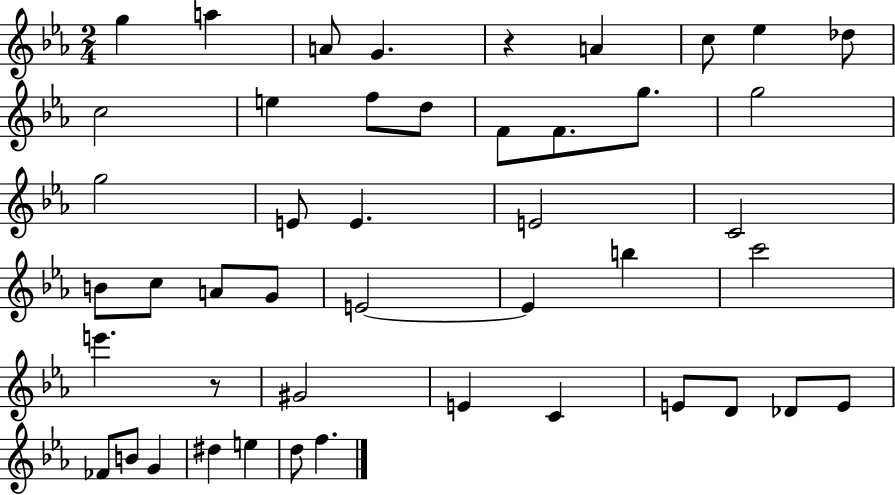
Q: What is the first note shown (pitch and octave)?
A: G5